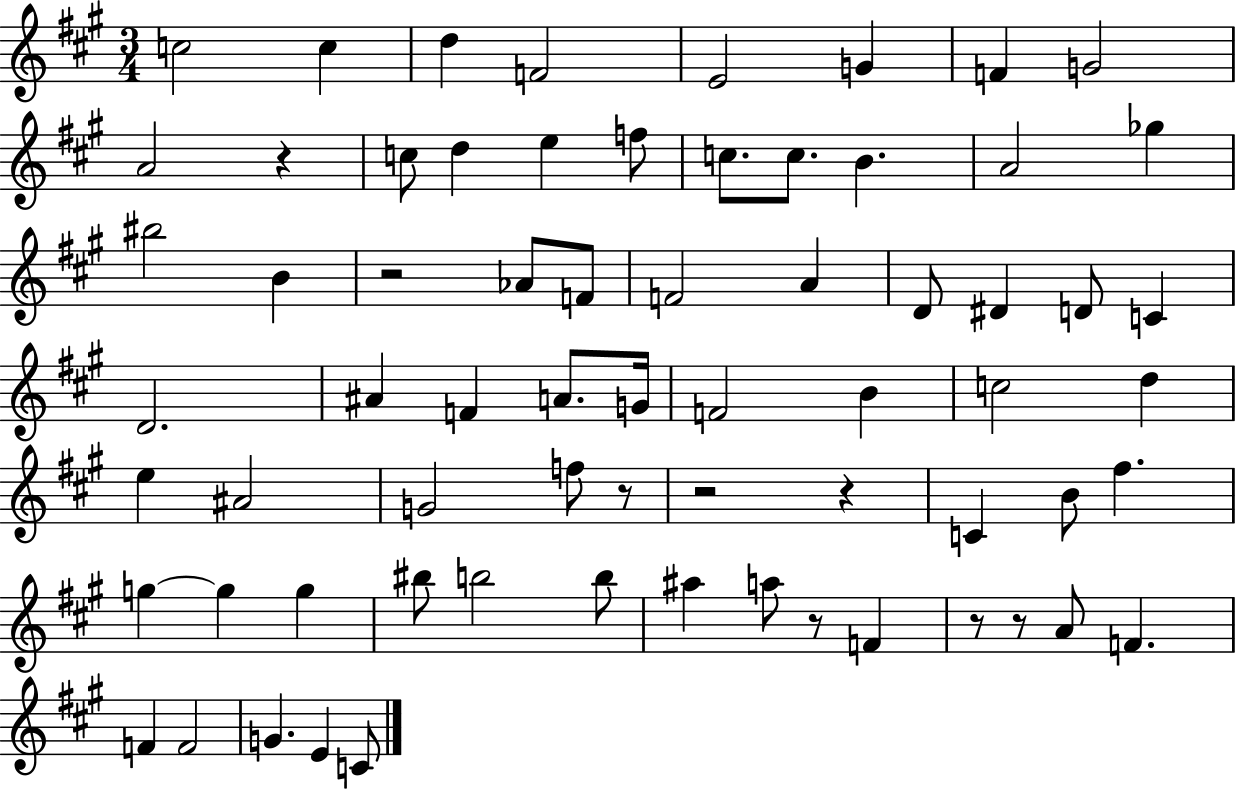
{
  \clef treble
  \numericTimeSignature
  \time 3/4
  \key a \major
  c''2 c''4 | d''4 f'2 | e'2 g'4 | f'4 g'2 | \break a'2 r4 | c''8 d''4 e''4 f''8 | c''8. c''8. b'4. | a'2 ges''4 | \break bis''2 b'4 | r2 aes'8 f'8 | f'2 a'4 | d'8 dis'4 d'8 c'4 | \break d'2. | ais'4 f'4 a'8. g'16 | f'2 b'4 | c''2 d''4 | \break e''4 ais'2 | g'2 f''8 r8 | r2 r4 | c'4 b'8 fis''4. | \break g''4~ g''4 g''4 | bis''8 b''2 b''8 | ais''4 a''8 r8 f'4 | r8 r8 a'8 f'4. | \break f'4 f'2 | g'4. e'4 c'8 | \bar "|."
}